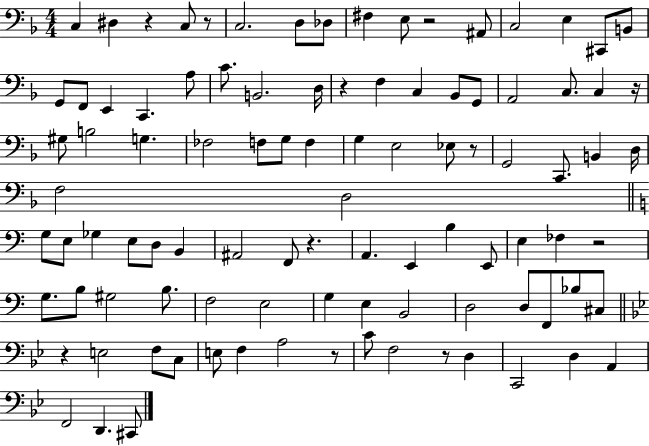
{
  \clef bass
  \numericTimeSignature
  \time 4/4
  \key f \major
  c4 dis4 r4 c8 r8 | c2. d8 des8 | fis4 e8 r2 ais,8 | c2 e4 cis,8 b,8 | \break g,8 f,8 e,4 c,4. a8 | c'8. b,2. d16 | r4 f4 c4 bes,8 g,8 | a,2 c8. c4 r16 | \break gis8 b2 g4. | fes2 f8 g8 f4 | g4 e2 ees8 r8 | g,2 c,8. b,4 d16 | \break f2 d2 | \bar "||" \break \key c \major g8 e8 ges4 e8 d8 b,4 | ais,2 f,8 r4. | a,4. e,4 b4 e,8 | e4 fes4 r2 | \break g8. b8 gis2 b8. | f2 e2 | g4 e4 b,2 | d2 d8 f,8 bes8 cis8 | \break \bar "||" \break \key g \minor r4 e2 f8 c8 | e8 f4 a2 r8 | c'8 f2 r8 d4 | c,2 d4 a,4 | \break f,2 d,4. cis,8 | \bar "|."
}